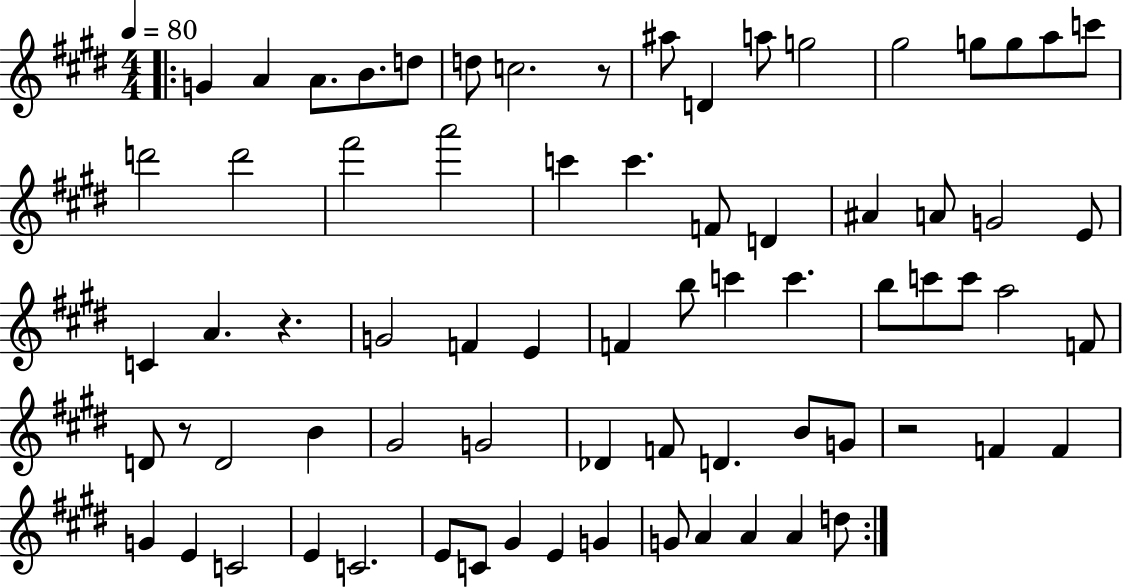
G4/q A4/q A4/e. B4/e. D5/e D5/e C5/h. R/e A#5/e D4/q A5/e G5/h G#5/h G5/e G5/e A5/e C6/e D6/h D6/h F#6/h A6/h C6/q C6/q. F4/e D4/q A#4/q A4/e G4/h E4/e C4/q A4/q. R/q. G4/h F4/q E4/q F4/q B5/e C6/q C6/q. B5/e C6/e C6/e A5/h F4/e D4/e R/e D4/h B4/q G#4/h G4/h Db4/q F4/e D4/q. B4/e G4/e R/h F4/q F4/q G4/q E4/q C4/h E4/q C4/h. E4/e C4/e G#4/q E4/q G4/q G4/e A4/q A4/q A4/q D5/e